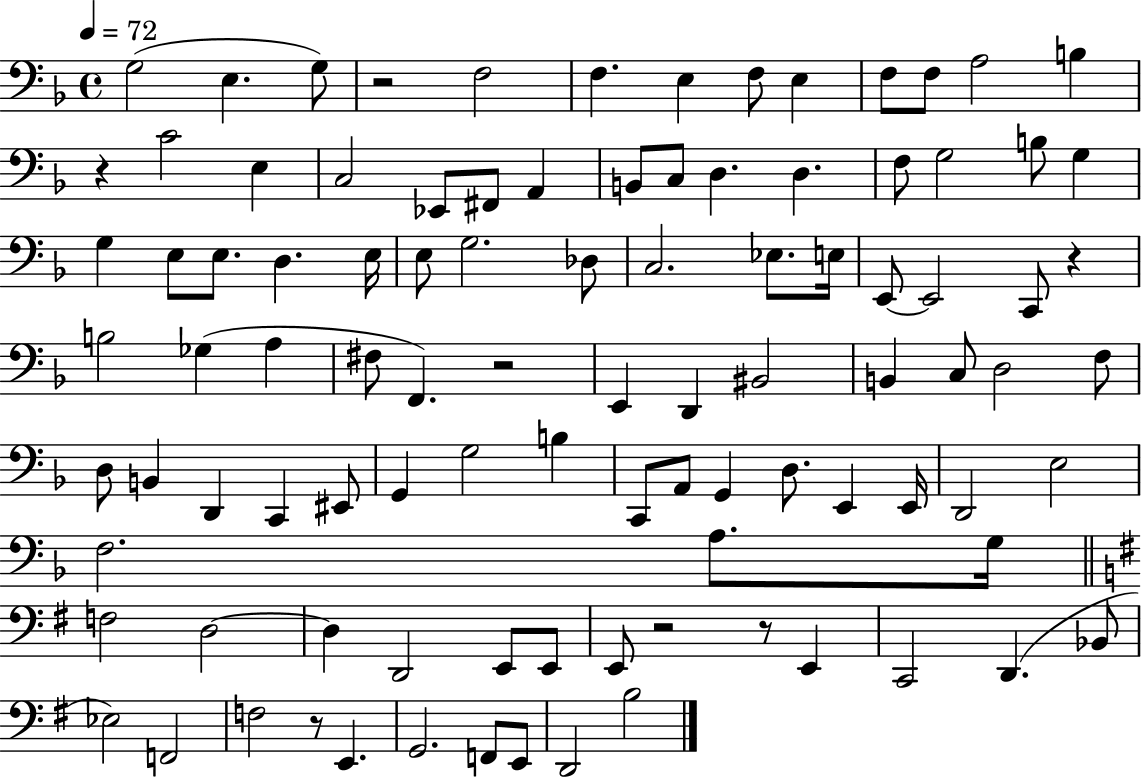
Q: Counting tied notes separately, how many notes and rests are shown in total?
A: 98